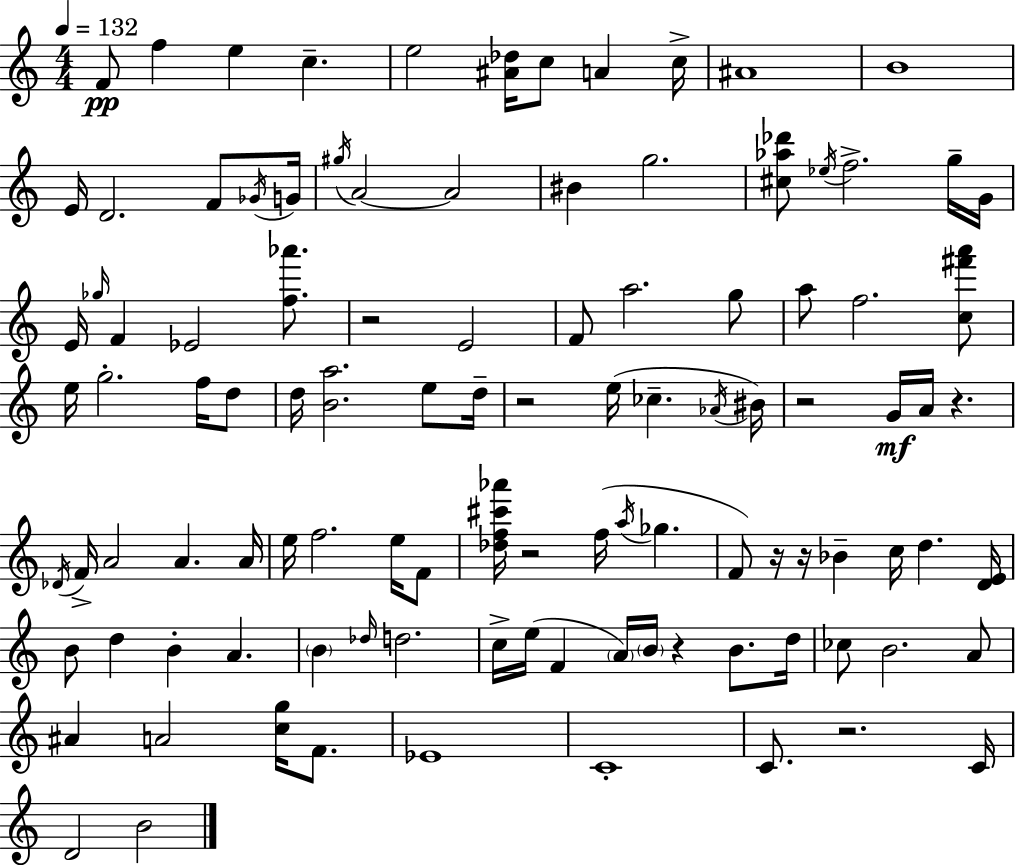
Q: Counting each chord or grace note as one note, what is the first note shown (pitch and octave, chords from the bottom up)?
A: F4